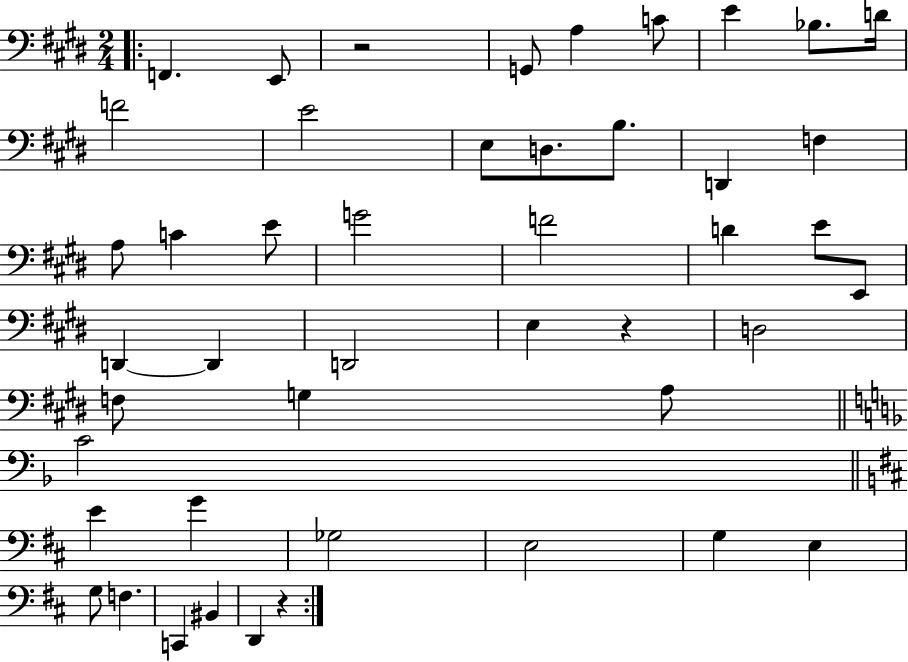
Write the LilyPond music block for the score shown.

{
  \clef bass
  \numericTimeSignature
  \time 2/4
  \key e \major
  \repeat volta 2 { \bar ".|:" f,4. e,8 | r2 | g,8 a4 c'8 | e'4 bes8. d'16 | \break f'2 | e'2 | e8 d8. b8. | d,4 f4 | \break a8 c'4 e'8 | g'2 | f'2 | d'4 e'8 e,8 | \break d,4~ d,4 | d,2 | e4 r4 | d2 | \break f8 g4 a8 | \bar "||" \break \key d \minor c'2 | \bar "||" \break \key d \major e'4 g'4 | ges2 | e2 | g4 e4 | \break g8 f4. | c,4 bis,4 | d,4 r4 | }
}